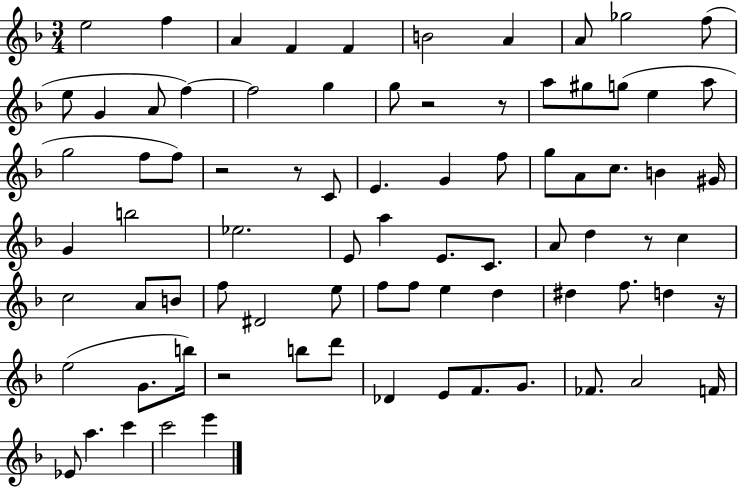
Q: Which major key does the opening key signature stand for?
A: F major